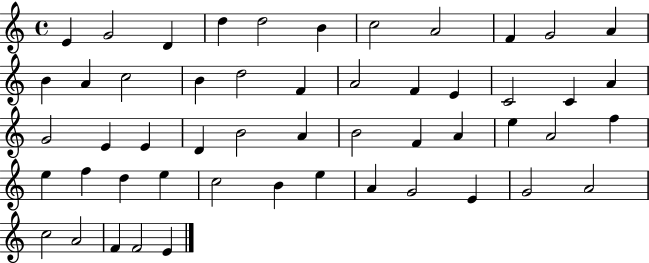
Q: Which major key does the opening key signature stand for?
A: C major